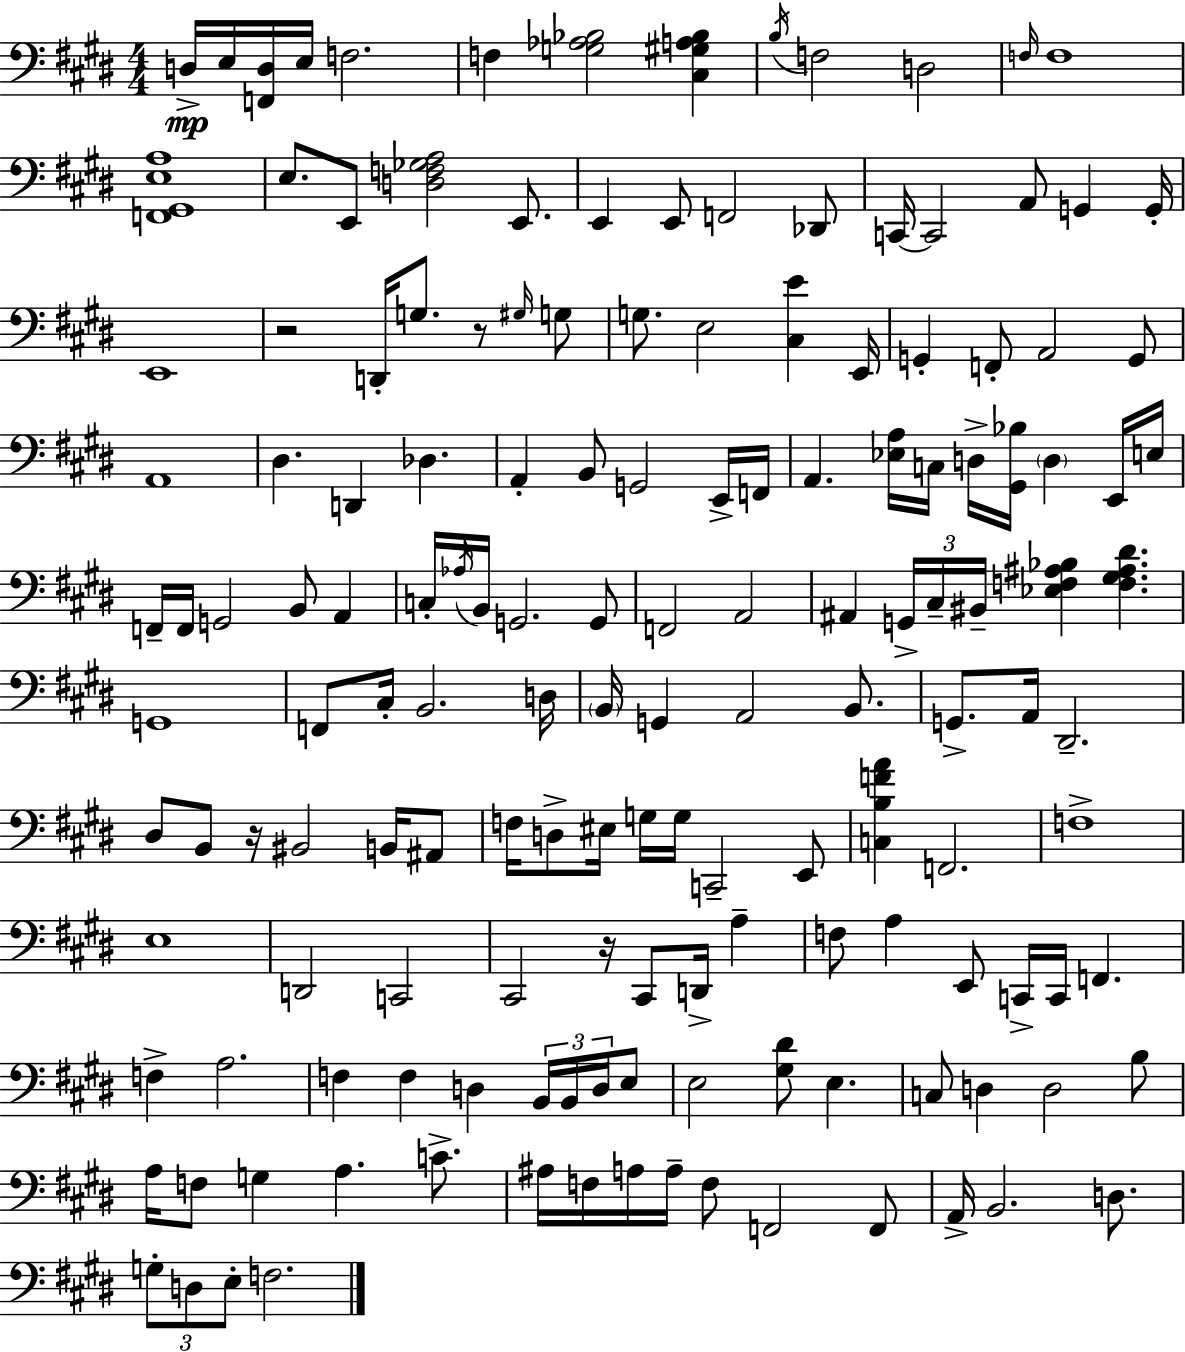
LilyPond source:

{
  \clef bass
  \numericTimeSignature
  \time 4/4
  \key e \major
  d16->\mp e16 <f, d>16 e16 f2. | f4 <g aes bes>2 <cis gis a bes>4 | \acciaccatura { b16 } f2 d2 | \grace { f16 } f1 | \break <f, gis, e a>1 | e8. e,8 <d f ges a>2 e,8. | e,4 e,8 f,2 des,8 | c,16~ c,2 a,8 g,4 g,16-. | \break e,1 | r2 d,16-. g8. r8 \grace { gis16 } g8 | g8. e2 <cis e'>4 e,16 | g,4-. f,8-. a,2 g,8 | \break a,1 | dis4. d,4 des4. | a,4-. b,8 g,2 e,16-> f,16 | a,4. <ees a>16 c16 d16-> <gis, bes>16 \parenthesize d4 e,16 e16 | \break f,16-- f,16 g,2 b,8 a,4 | c16-. \acciaccatura { aes16 } b,16 g,2. g,8 | f,2 a,2 | ais,4 \tuplet 3/2 { g,16-> cis16-- bis,16-- } <ees f ais bes>4 <f gis ais dis'>4. | \break g,1 | f,8 cis16-. b,2. d16 | \parenthesize b,16 g,4 a,2 b,8. | g,8.-> a,16 dis,2.-- | \break dis8 b,8 r16 bis,2 b,16 ais,8 | f16 d8-> eis16 g16 g16 c,2-- e,8 | <c b f' a'>4 f,2. | f1-> | \break e1 | d,2 c,2 | cis,2 r16 cis,8 d,16-> a4-- | f8 a4 e,8 c,16-> c,16 f,4. | \break f4-> a2. | f4 f4 d4 \tuplet 3/2 { b,16 b,16 d16 } e8 | e2 <gis dis'>8 e4. | c8 d4 d2 b8 | \break a16 f8 g4 a4. c'8.-> | ais16 f16 a16 a16-- f8 f,2 f,8 | a,16-> b,2. d8. | \tuplet 3/2 { g8-. d8 e8-. } f2. | \break \bar "|."
}